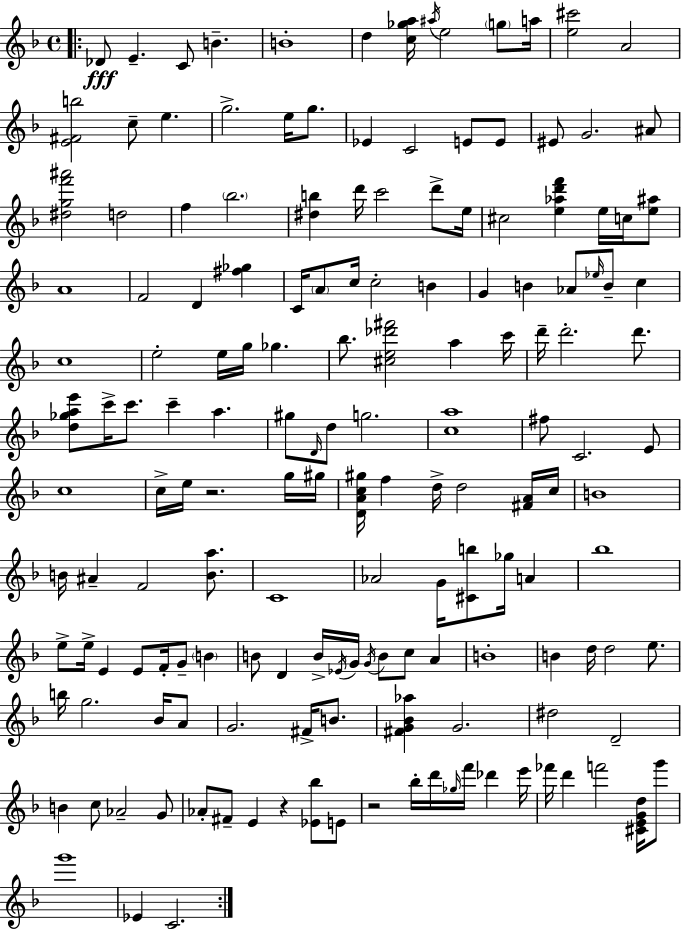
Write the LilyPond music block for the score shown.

{
  \clef treble
  \time 4/4
  \defaultTimeSignature
  \key f \major
  \repeat volta 2 { \bar ".|:" des'8\fff e'4.-- c'8 b'4.-- | b'1-. | d''4 <c'' ges'' a''>16 \acciaccatura { ais''16 } e''2 \parenthesize g''8 a''16 | <e'' cis'''>2 a'2 | \break <e' fis' b''>2 c''8-- e''4. | g''2.-> e''16 g''8. | ees'4 c'2 e'8 e'8 | eis'8 g'2. ais'8 | \break <dis'' g'' f''' ais'''>2 d''2 | f''4 \parenthesize bes''2. | <dis'' b''>4 d'''16 c'''2 d'''8-> e''16 | cis''2 <e'' aes'' d''' f'''>4 e''16 c''16 <e'' ais''>8 | \break a'1 | f'2 d'4 <fis'' ges''>4 | c'16 \parenthesize a'8 c''16 c''2-. b'4 | g'4 b'4 aes'8 \grace { ees''16 } b'8-- c''4 | \break c''1 | e''2-. e''16 g''16 ges''4. | bes''8. <cis'' e'' des''' fis'''>2 a''4 c'''16 | d'''16-- d'''2.-. d'''8. | \break <d'' ges'' a'' e'''>8 c'''16-> c'''8. c'''4-- a''4. | gis''8 \grace { d'16 } d''8 g''2. | <c'' a''>1 | fis''8 c'2. e'8 | \break c''1 | c''16-> e''16 r2. g''16 gis''16 | <d' a' c'' gis''>16 f''4 d''16-> d''2 <fis' a'>16 c''16 | b'1 | \break b'16 ais'4-- f'2 <b' a''>8. | c'1 | aes'2 g'16 <cis' b''>8 ges''16 a'4 | bes''1 | \break e''8-> e''16-> e'4 e'8 f'16-. g'8-- \parenthesize b'4 | b'8 d'4 b'16-> \acciaccatura { ees'16 } g'16 \acciaccatura { g'16 } b'8 c''8 a'4 | b'1-. | b'4 d''16 d''2 e''8. | \break b''16 g''2. bes'16 a'8 | g'2. fis'16-> b'8. | <fis' g' bes' aes''>4 g'2. | dis''2 d'2-- | \break b'4 c''8 aes'2-- g'8 | aes'8-. fis'8-- e'4 r4 <ees' bes''>8 e'8 | r2 bes''16-. d'''16 \grace { ges''16 } f'''16 des'''4 e'''16 | fes'''16 d'''4 f'''2 <cis' e' g' d''>16 g'''8 | \break g'''1 | ees'4 c'2. | }
}